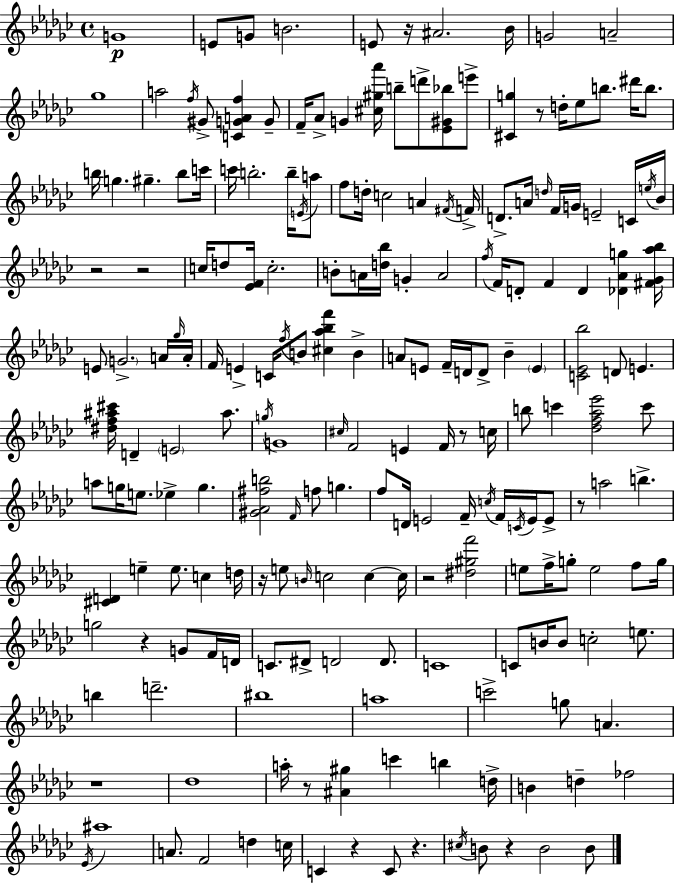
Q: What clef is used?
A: treble